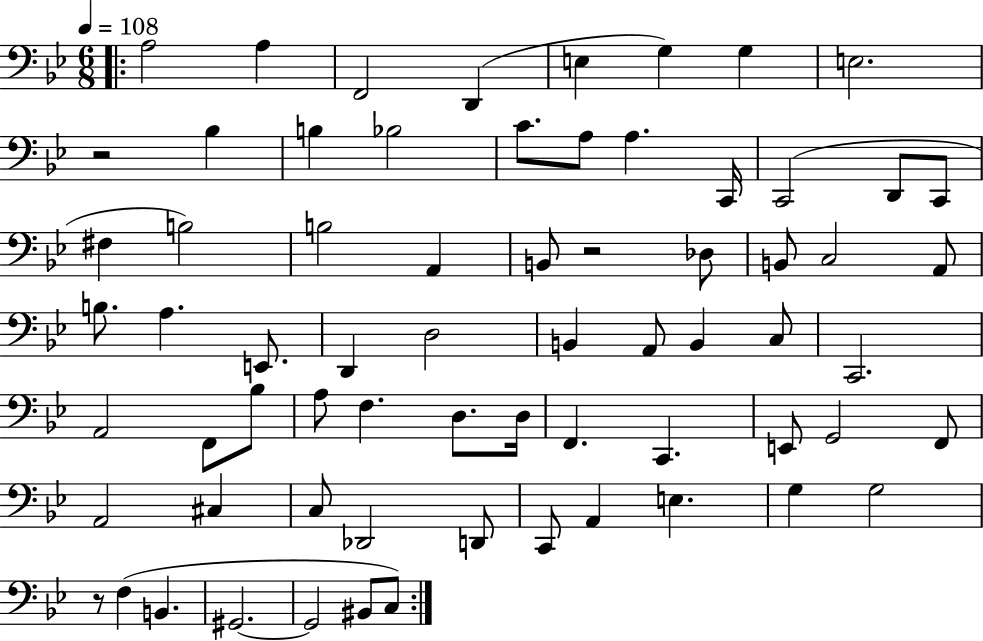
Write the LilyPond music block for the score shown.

{
  \clef bass
  \numericTimeSignature
  \time 6/8
  \key bes \major
  \tempo 4 = 108
  \repeat volta 2 { \bar ".|:" a2 a4 | f,2 d,4( | e4 g4) g4 | e2. | \break r2 bes4 | b4 bes2 | c'8. a8 a4. c,16 | c,2( d,8 c,8 | \break fis4 b2) | b2 a,4 | b,8 r2 des8 | b,8 c2 a,8 | \break b8. a4. e,8. | d,4 d2 | b,4 a,8 b,4 c8 | c,2. | \break a,2 f,8 bes8 | a8 f4. d8. d16 | f,4. c,4. | e,8 g,2 f,8 | \break a,2 cis4 | c8 des,2 d,8 | c,8 a,4 e4. | g4 g2 | \break r8 f4( b,4. | gis,2.~ | gis,2 bis,8 c8) | }
}